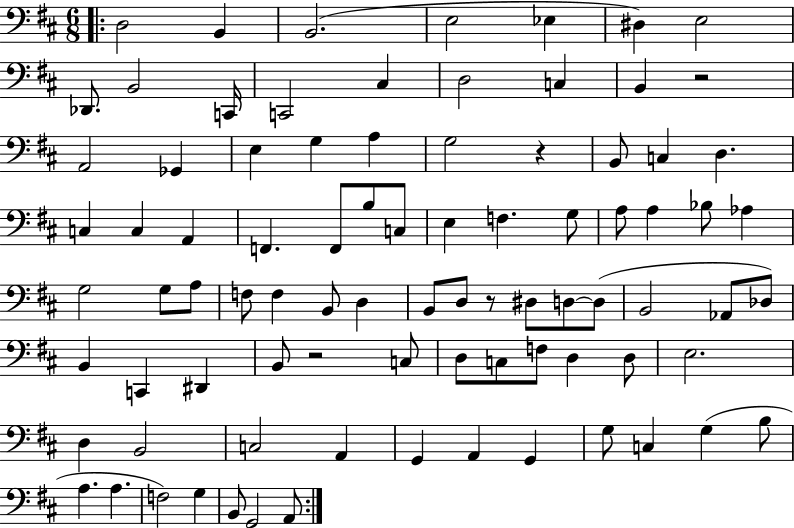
{
  \clef bass
  \numericTimeSignature
  \time 6/8
  \key d \major
  \repeat volta 2 { \bar ".|:" d2 b,4 | b,2.( | e2 ees4 | dis4) e2 | \break des,8. b,2 c,16 | c,2 cis4 | d2 c4 | b,4 r2 | \break a,2 ges,4 | e4 g4 a4 | g2 r4 | b,8 c4 d4. | \break c4 c4 a,4 | f,4. f,8 b8 c8 | e4 f4. g8 | a8 a4 bes8 aes4 | \break g2 g8 a8 | f8 f4 b,8 d4 | b,8 d8 r8 dis8 d8~ d8( | b,2 aes,8 des8) | \break b,4 c,4 dis,4 | b,8 r2 c8 | d8 c8 f8 d4 d8 | e2. | \break d4 b,2 | c2 a,4 | g,4 a,4 g,4 | g8 c4 g4( b8 | \break a4. a4. | f2) g4 | b,8 g,2 a,8 | }
}